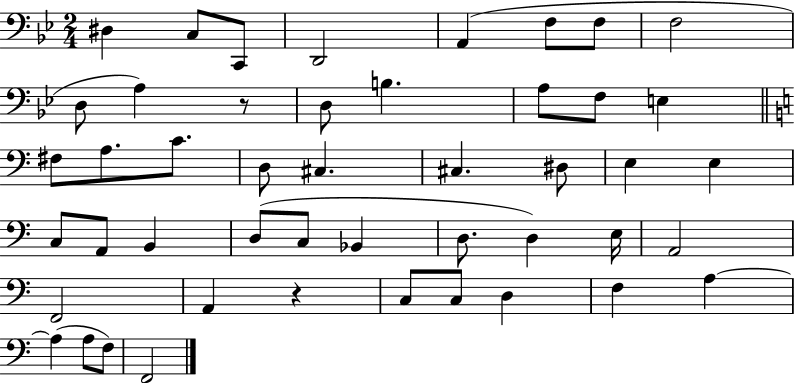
D#3/q C3/e C2/e D2/h A2/q F3/e F3/e F3/h D3/e A3/q R/e D3/e B3/q. A3/e F3/e E3/q F#3/e A3/e. C4/e. D3/e C#3/q. C#3/q. D#3/e E3/q E3/q C3/e A2/e B2/q D3/e C3/e Bb2/q D3/e. D3/q E3/s A2/h F2/h A2/q R/q C3/e C3/e D3/q F3/q A3/q A3/q A3/e F3/e F2/h